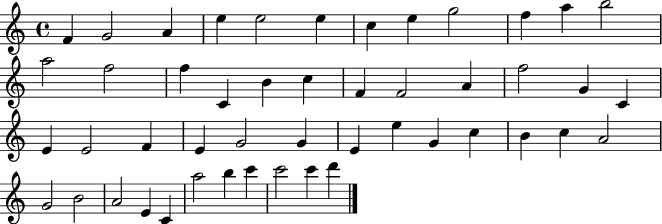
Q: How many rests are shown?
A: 0